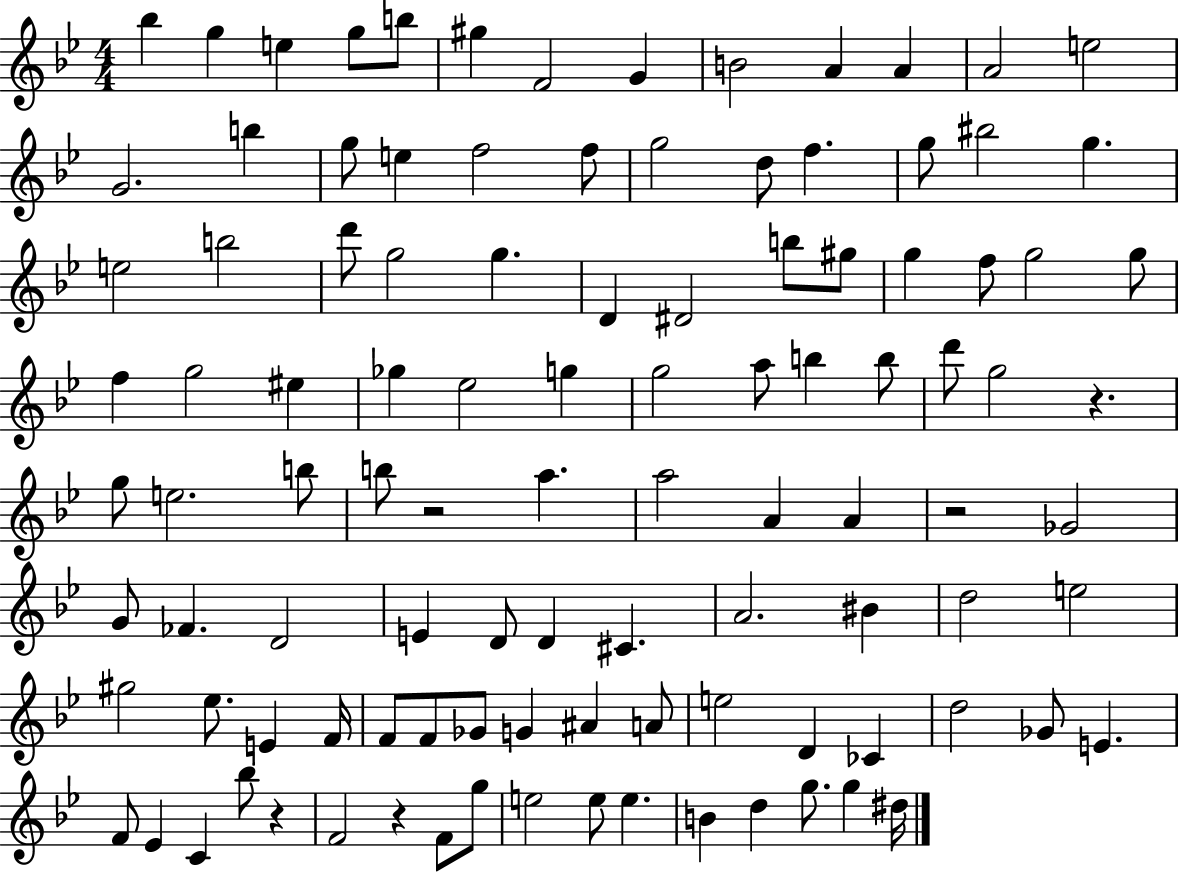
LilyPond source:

{
  \clef treble
  \numericTimeSignature
  \time 4/4
  \key bes \major
  bes''4 g''4 e''4 g''8 b''8 | gis''4 f'2 g'4 | b'2 a'4 a'4 | a'2 e''2 | \break g'2. b''4 | g''8 e''4 f''2 f''8 | g''2 d''8 f''4. | g''8 bis''2 g''4. | \break e''2 b''2 | d'''8 g''2 g''4. | d'4 dis'2 b''8 gis''8 | g''4 f''8 g''2 g''8 | \break f''4 g''2 eis''4 | ges''4 ees''2 g''4 | g''2 a''8 b''4 b''8 | d'''8 g''2 r4. | \break g''8 e''2. b''8 | b''8 r2 a''4. | a''2 a'4 a'4 | r2 ges'2 | \break g'8 fes'4. d'2 | e'4 d'8 d'4 cis'4. | a'2. bis'4 | d''2 e''2 | \break gis''2 ees''8. e'4 f'16 | f'8 f'8 ges'8 g'4 ais'4 a'8 | e''2 d'4 ces'4 | d''2 ges'8 e'4. | \break f'8 ees'4 c'4 bes''8 r4 | f'2 r4 f'8 g''8 | e''2 e''8 e''4. | b'4 d''4 g''8. g''4 dis''16 | \break \bar "|."
}